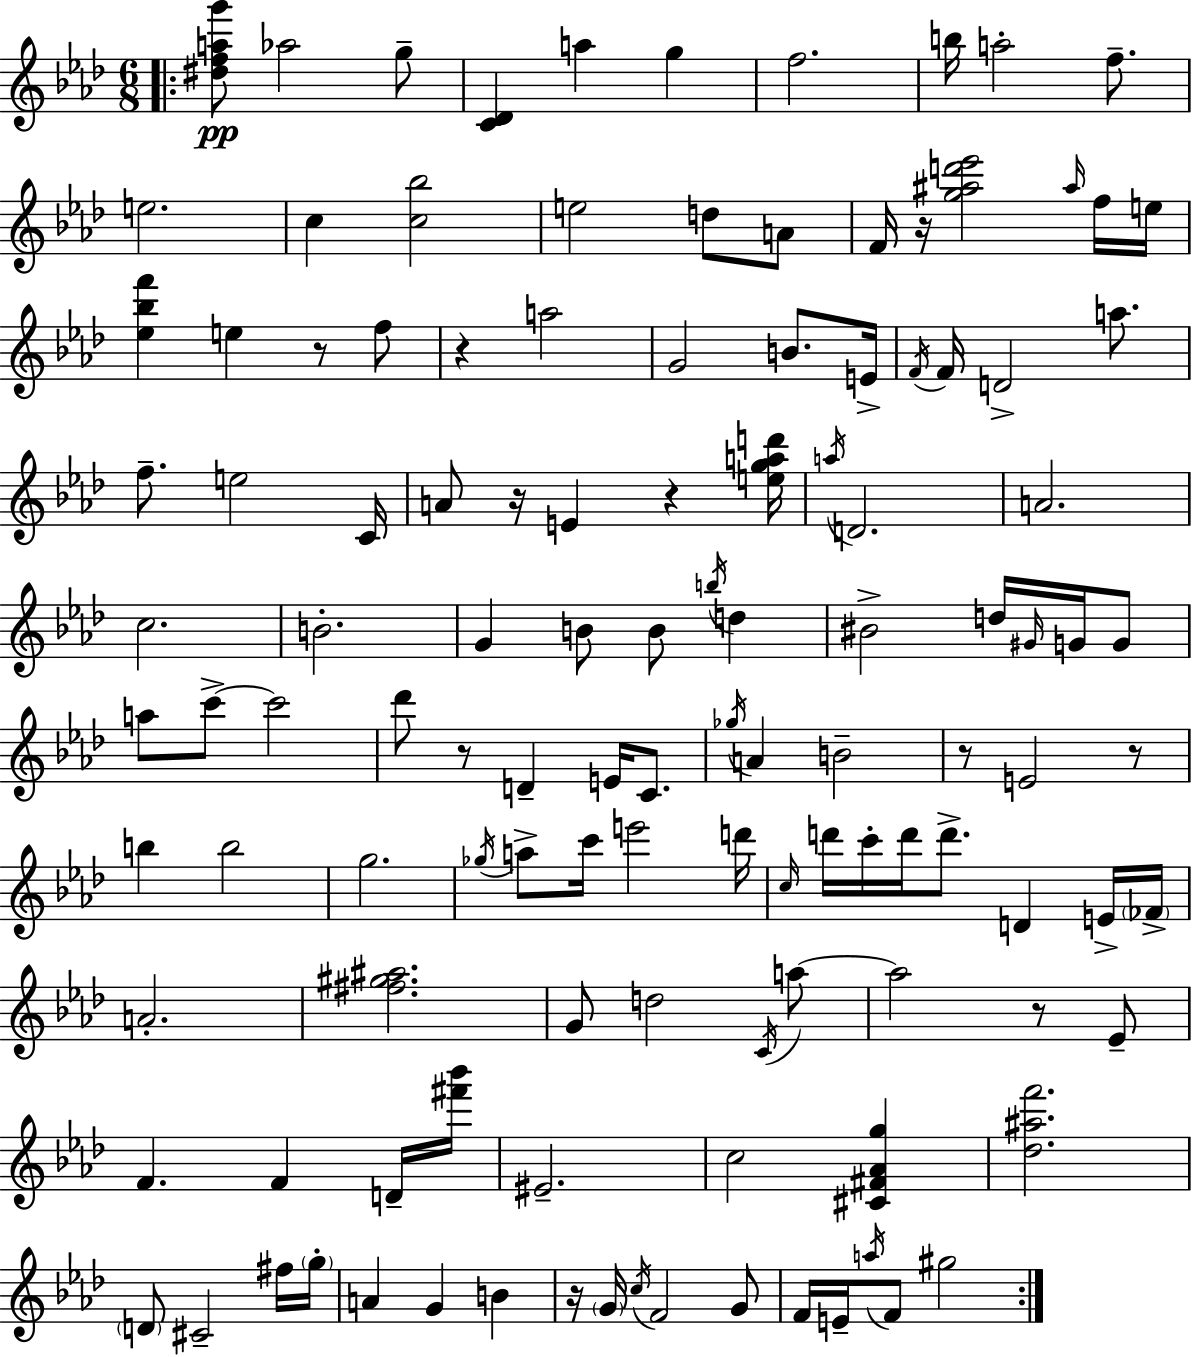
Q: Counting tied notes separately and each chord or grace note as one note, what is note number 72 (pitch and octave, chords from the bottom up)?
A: D6